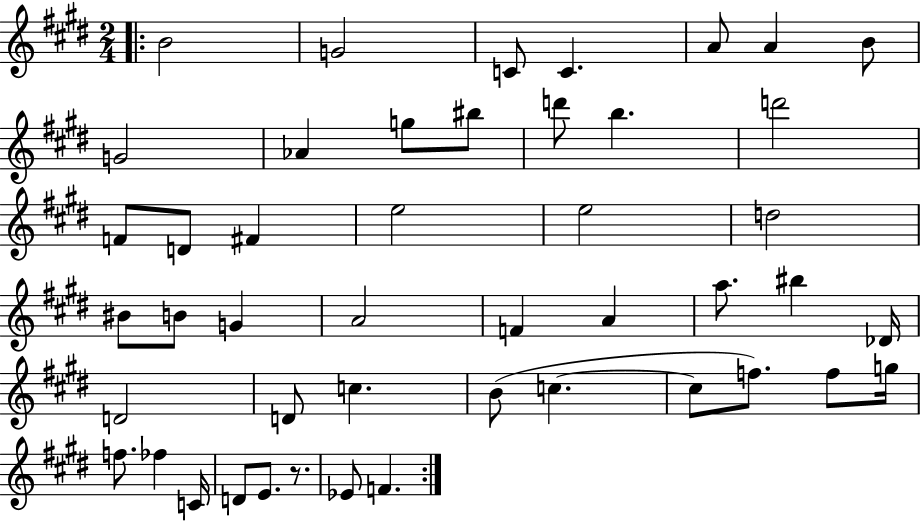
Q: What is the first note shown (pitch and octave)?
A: B4